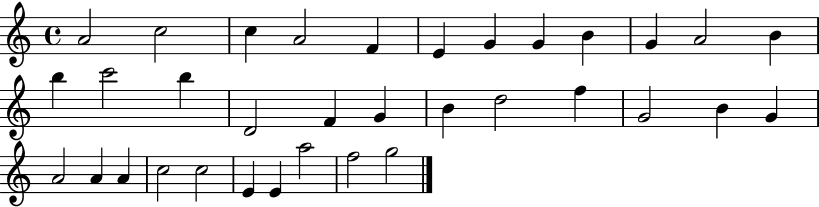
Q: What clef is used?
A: treble